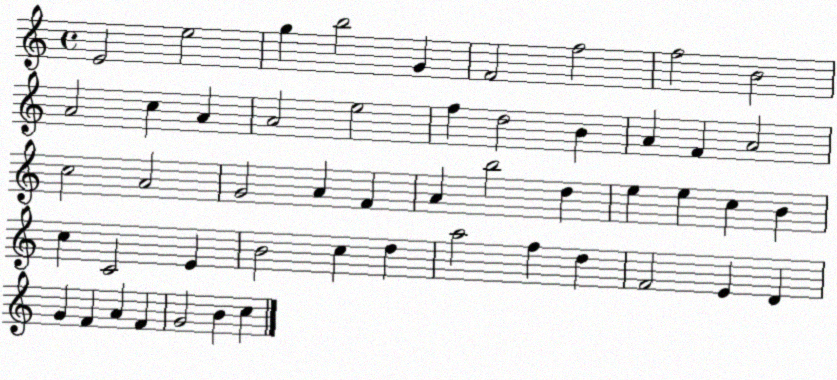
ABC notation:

X:1
T:
M:C
L:1/8
K:C
E4 e4 | g2 b4 G2 | F4 f4 | f4 B4 |
A4 c2 A2 | A4 e4 | f2 d4 B2 | A2 F2 A4 |
c4 A4 | G4 A2 F2 | A2 b4 d2 | e2 e2 c2 B2 |
c2 C4 E2 | B4 c2 d2 | a4 f2 d2 | F4 E2 D2 |
G2 F2 A2 F2 | G4 B2 c2 |]